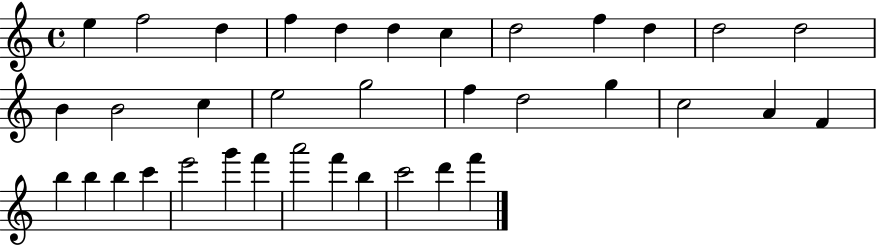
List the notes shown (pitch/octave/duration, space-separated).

E5/q F5/h D5/q F5/q D5/q D5/q C5/q D5/h F5/q D5/q D5/h D5/h B4/q B4/h C5/q E5/h G5/h F5/q D5/h G5/q C5/h A4/q F4/q B5/q B5/q B5/q C6/q E6/h G6/q F6/q A6/h F6/q B5/q C6/h D6/q F6/q